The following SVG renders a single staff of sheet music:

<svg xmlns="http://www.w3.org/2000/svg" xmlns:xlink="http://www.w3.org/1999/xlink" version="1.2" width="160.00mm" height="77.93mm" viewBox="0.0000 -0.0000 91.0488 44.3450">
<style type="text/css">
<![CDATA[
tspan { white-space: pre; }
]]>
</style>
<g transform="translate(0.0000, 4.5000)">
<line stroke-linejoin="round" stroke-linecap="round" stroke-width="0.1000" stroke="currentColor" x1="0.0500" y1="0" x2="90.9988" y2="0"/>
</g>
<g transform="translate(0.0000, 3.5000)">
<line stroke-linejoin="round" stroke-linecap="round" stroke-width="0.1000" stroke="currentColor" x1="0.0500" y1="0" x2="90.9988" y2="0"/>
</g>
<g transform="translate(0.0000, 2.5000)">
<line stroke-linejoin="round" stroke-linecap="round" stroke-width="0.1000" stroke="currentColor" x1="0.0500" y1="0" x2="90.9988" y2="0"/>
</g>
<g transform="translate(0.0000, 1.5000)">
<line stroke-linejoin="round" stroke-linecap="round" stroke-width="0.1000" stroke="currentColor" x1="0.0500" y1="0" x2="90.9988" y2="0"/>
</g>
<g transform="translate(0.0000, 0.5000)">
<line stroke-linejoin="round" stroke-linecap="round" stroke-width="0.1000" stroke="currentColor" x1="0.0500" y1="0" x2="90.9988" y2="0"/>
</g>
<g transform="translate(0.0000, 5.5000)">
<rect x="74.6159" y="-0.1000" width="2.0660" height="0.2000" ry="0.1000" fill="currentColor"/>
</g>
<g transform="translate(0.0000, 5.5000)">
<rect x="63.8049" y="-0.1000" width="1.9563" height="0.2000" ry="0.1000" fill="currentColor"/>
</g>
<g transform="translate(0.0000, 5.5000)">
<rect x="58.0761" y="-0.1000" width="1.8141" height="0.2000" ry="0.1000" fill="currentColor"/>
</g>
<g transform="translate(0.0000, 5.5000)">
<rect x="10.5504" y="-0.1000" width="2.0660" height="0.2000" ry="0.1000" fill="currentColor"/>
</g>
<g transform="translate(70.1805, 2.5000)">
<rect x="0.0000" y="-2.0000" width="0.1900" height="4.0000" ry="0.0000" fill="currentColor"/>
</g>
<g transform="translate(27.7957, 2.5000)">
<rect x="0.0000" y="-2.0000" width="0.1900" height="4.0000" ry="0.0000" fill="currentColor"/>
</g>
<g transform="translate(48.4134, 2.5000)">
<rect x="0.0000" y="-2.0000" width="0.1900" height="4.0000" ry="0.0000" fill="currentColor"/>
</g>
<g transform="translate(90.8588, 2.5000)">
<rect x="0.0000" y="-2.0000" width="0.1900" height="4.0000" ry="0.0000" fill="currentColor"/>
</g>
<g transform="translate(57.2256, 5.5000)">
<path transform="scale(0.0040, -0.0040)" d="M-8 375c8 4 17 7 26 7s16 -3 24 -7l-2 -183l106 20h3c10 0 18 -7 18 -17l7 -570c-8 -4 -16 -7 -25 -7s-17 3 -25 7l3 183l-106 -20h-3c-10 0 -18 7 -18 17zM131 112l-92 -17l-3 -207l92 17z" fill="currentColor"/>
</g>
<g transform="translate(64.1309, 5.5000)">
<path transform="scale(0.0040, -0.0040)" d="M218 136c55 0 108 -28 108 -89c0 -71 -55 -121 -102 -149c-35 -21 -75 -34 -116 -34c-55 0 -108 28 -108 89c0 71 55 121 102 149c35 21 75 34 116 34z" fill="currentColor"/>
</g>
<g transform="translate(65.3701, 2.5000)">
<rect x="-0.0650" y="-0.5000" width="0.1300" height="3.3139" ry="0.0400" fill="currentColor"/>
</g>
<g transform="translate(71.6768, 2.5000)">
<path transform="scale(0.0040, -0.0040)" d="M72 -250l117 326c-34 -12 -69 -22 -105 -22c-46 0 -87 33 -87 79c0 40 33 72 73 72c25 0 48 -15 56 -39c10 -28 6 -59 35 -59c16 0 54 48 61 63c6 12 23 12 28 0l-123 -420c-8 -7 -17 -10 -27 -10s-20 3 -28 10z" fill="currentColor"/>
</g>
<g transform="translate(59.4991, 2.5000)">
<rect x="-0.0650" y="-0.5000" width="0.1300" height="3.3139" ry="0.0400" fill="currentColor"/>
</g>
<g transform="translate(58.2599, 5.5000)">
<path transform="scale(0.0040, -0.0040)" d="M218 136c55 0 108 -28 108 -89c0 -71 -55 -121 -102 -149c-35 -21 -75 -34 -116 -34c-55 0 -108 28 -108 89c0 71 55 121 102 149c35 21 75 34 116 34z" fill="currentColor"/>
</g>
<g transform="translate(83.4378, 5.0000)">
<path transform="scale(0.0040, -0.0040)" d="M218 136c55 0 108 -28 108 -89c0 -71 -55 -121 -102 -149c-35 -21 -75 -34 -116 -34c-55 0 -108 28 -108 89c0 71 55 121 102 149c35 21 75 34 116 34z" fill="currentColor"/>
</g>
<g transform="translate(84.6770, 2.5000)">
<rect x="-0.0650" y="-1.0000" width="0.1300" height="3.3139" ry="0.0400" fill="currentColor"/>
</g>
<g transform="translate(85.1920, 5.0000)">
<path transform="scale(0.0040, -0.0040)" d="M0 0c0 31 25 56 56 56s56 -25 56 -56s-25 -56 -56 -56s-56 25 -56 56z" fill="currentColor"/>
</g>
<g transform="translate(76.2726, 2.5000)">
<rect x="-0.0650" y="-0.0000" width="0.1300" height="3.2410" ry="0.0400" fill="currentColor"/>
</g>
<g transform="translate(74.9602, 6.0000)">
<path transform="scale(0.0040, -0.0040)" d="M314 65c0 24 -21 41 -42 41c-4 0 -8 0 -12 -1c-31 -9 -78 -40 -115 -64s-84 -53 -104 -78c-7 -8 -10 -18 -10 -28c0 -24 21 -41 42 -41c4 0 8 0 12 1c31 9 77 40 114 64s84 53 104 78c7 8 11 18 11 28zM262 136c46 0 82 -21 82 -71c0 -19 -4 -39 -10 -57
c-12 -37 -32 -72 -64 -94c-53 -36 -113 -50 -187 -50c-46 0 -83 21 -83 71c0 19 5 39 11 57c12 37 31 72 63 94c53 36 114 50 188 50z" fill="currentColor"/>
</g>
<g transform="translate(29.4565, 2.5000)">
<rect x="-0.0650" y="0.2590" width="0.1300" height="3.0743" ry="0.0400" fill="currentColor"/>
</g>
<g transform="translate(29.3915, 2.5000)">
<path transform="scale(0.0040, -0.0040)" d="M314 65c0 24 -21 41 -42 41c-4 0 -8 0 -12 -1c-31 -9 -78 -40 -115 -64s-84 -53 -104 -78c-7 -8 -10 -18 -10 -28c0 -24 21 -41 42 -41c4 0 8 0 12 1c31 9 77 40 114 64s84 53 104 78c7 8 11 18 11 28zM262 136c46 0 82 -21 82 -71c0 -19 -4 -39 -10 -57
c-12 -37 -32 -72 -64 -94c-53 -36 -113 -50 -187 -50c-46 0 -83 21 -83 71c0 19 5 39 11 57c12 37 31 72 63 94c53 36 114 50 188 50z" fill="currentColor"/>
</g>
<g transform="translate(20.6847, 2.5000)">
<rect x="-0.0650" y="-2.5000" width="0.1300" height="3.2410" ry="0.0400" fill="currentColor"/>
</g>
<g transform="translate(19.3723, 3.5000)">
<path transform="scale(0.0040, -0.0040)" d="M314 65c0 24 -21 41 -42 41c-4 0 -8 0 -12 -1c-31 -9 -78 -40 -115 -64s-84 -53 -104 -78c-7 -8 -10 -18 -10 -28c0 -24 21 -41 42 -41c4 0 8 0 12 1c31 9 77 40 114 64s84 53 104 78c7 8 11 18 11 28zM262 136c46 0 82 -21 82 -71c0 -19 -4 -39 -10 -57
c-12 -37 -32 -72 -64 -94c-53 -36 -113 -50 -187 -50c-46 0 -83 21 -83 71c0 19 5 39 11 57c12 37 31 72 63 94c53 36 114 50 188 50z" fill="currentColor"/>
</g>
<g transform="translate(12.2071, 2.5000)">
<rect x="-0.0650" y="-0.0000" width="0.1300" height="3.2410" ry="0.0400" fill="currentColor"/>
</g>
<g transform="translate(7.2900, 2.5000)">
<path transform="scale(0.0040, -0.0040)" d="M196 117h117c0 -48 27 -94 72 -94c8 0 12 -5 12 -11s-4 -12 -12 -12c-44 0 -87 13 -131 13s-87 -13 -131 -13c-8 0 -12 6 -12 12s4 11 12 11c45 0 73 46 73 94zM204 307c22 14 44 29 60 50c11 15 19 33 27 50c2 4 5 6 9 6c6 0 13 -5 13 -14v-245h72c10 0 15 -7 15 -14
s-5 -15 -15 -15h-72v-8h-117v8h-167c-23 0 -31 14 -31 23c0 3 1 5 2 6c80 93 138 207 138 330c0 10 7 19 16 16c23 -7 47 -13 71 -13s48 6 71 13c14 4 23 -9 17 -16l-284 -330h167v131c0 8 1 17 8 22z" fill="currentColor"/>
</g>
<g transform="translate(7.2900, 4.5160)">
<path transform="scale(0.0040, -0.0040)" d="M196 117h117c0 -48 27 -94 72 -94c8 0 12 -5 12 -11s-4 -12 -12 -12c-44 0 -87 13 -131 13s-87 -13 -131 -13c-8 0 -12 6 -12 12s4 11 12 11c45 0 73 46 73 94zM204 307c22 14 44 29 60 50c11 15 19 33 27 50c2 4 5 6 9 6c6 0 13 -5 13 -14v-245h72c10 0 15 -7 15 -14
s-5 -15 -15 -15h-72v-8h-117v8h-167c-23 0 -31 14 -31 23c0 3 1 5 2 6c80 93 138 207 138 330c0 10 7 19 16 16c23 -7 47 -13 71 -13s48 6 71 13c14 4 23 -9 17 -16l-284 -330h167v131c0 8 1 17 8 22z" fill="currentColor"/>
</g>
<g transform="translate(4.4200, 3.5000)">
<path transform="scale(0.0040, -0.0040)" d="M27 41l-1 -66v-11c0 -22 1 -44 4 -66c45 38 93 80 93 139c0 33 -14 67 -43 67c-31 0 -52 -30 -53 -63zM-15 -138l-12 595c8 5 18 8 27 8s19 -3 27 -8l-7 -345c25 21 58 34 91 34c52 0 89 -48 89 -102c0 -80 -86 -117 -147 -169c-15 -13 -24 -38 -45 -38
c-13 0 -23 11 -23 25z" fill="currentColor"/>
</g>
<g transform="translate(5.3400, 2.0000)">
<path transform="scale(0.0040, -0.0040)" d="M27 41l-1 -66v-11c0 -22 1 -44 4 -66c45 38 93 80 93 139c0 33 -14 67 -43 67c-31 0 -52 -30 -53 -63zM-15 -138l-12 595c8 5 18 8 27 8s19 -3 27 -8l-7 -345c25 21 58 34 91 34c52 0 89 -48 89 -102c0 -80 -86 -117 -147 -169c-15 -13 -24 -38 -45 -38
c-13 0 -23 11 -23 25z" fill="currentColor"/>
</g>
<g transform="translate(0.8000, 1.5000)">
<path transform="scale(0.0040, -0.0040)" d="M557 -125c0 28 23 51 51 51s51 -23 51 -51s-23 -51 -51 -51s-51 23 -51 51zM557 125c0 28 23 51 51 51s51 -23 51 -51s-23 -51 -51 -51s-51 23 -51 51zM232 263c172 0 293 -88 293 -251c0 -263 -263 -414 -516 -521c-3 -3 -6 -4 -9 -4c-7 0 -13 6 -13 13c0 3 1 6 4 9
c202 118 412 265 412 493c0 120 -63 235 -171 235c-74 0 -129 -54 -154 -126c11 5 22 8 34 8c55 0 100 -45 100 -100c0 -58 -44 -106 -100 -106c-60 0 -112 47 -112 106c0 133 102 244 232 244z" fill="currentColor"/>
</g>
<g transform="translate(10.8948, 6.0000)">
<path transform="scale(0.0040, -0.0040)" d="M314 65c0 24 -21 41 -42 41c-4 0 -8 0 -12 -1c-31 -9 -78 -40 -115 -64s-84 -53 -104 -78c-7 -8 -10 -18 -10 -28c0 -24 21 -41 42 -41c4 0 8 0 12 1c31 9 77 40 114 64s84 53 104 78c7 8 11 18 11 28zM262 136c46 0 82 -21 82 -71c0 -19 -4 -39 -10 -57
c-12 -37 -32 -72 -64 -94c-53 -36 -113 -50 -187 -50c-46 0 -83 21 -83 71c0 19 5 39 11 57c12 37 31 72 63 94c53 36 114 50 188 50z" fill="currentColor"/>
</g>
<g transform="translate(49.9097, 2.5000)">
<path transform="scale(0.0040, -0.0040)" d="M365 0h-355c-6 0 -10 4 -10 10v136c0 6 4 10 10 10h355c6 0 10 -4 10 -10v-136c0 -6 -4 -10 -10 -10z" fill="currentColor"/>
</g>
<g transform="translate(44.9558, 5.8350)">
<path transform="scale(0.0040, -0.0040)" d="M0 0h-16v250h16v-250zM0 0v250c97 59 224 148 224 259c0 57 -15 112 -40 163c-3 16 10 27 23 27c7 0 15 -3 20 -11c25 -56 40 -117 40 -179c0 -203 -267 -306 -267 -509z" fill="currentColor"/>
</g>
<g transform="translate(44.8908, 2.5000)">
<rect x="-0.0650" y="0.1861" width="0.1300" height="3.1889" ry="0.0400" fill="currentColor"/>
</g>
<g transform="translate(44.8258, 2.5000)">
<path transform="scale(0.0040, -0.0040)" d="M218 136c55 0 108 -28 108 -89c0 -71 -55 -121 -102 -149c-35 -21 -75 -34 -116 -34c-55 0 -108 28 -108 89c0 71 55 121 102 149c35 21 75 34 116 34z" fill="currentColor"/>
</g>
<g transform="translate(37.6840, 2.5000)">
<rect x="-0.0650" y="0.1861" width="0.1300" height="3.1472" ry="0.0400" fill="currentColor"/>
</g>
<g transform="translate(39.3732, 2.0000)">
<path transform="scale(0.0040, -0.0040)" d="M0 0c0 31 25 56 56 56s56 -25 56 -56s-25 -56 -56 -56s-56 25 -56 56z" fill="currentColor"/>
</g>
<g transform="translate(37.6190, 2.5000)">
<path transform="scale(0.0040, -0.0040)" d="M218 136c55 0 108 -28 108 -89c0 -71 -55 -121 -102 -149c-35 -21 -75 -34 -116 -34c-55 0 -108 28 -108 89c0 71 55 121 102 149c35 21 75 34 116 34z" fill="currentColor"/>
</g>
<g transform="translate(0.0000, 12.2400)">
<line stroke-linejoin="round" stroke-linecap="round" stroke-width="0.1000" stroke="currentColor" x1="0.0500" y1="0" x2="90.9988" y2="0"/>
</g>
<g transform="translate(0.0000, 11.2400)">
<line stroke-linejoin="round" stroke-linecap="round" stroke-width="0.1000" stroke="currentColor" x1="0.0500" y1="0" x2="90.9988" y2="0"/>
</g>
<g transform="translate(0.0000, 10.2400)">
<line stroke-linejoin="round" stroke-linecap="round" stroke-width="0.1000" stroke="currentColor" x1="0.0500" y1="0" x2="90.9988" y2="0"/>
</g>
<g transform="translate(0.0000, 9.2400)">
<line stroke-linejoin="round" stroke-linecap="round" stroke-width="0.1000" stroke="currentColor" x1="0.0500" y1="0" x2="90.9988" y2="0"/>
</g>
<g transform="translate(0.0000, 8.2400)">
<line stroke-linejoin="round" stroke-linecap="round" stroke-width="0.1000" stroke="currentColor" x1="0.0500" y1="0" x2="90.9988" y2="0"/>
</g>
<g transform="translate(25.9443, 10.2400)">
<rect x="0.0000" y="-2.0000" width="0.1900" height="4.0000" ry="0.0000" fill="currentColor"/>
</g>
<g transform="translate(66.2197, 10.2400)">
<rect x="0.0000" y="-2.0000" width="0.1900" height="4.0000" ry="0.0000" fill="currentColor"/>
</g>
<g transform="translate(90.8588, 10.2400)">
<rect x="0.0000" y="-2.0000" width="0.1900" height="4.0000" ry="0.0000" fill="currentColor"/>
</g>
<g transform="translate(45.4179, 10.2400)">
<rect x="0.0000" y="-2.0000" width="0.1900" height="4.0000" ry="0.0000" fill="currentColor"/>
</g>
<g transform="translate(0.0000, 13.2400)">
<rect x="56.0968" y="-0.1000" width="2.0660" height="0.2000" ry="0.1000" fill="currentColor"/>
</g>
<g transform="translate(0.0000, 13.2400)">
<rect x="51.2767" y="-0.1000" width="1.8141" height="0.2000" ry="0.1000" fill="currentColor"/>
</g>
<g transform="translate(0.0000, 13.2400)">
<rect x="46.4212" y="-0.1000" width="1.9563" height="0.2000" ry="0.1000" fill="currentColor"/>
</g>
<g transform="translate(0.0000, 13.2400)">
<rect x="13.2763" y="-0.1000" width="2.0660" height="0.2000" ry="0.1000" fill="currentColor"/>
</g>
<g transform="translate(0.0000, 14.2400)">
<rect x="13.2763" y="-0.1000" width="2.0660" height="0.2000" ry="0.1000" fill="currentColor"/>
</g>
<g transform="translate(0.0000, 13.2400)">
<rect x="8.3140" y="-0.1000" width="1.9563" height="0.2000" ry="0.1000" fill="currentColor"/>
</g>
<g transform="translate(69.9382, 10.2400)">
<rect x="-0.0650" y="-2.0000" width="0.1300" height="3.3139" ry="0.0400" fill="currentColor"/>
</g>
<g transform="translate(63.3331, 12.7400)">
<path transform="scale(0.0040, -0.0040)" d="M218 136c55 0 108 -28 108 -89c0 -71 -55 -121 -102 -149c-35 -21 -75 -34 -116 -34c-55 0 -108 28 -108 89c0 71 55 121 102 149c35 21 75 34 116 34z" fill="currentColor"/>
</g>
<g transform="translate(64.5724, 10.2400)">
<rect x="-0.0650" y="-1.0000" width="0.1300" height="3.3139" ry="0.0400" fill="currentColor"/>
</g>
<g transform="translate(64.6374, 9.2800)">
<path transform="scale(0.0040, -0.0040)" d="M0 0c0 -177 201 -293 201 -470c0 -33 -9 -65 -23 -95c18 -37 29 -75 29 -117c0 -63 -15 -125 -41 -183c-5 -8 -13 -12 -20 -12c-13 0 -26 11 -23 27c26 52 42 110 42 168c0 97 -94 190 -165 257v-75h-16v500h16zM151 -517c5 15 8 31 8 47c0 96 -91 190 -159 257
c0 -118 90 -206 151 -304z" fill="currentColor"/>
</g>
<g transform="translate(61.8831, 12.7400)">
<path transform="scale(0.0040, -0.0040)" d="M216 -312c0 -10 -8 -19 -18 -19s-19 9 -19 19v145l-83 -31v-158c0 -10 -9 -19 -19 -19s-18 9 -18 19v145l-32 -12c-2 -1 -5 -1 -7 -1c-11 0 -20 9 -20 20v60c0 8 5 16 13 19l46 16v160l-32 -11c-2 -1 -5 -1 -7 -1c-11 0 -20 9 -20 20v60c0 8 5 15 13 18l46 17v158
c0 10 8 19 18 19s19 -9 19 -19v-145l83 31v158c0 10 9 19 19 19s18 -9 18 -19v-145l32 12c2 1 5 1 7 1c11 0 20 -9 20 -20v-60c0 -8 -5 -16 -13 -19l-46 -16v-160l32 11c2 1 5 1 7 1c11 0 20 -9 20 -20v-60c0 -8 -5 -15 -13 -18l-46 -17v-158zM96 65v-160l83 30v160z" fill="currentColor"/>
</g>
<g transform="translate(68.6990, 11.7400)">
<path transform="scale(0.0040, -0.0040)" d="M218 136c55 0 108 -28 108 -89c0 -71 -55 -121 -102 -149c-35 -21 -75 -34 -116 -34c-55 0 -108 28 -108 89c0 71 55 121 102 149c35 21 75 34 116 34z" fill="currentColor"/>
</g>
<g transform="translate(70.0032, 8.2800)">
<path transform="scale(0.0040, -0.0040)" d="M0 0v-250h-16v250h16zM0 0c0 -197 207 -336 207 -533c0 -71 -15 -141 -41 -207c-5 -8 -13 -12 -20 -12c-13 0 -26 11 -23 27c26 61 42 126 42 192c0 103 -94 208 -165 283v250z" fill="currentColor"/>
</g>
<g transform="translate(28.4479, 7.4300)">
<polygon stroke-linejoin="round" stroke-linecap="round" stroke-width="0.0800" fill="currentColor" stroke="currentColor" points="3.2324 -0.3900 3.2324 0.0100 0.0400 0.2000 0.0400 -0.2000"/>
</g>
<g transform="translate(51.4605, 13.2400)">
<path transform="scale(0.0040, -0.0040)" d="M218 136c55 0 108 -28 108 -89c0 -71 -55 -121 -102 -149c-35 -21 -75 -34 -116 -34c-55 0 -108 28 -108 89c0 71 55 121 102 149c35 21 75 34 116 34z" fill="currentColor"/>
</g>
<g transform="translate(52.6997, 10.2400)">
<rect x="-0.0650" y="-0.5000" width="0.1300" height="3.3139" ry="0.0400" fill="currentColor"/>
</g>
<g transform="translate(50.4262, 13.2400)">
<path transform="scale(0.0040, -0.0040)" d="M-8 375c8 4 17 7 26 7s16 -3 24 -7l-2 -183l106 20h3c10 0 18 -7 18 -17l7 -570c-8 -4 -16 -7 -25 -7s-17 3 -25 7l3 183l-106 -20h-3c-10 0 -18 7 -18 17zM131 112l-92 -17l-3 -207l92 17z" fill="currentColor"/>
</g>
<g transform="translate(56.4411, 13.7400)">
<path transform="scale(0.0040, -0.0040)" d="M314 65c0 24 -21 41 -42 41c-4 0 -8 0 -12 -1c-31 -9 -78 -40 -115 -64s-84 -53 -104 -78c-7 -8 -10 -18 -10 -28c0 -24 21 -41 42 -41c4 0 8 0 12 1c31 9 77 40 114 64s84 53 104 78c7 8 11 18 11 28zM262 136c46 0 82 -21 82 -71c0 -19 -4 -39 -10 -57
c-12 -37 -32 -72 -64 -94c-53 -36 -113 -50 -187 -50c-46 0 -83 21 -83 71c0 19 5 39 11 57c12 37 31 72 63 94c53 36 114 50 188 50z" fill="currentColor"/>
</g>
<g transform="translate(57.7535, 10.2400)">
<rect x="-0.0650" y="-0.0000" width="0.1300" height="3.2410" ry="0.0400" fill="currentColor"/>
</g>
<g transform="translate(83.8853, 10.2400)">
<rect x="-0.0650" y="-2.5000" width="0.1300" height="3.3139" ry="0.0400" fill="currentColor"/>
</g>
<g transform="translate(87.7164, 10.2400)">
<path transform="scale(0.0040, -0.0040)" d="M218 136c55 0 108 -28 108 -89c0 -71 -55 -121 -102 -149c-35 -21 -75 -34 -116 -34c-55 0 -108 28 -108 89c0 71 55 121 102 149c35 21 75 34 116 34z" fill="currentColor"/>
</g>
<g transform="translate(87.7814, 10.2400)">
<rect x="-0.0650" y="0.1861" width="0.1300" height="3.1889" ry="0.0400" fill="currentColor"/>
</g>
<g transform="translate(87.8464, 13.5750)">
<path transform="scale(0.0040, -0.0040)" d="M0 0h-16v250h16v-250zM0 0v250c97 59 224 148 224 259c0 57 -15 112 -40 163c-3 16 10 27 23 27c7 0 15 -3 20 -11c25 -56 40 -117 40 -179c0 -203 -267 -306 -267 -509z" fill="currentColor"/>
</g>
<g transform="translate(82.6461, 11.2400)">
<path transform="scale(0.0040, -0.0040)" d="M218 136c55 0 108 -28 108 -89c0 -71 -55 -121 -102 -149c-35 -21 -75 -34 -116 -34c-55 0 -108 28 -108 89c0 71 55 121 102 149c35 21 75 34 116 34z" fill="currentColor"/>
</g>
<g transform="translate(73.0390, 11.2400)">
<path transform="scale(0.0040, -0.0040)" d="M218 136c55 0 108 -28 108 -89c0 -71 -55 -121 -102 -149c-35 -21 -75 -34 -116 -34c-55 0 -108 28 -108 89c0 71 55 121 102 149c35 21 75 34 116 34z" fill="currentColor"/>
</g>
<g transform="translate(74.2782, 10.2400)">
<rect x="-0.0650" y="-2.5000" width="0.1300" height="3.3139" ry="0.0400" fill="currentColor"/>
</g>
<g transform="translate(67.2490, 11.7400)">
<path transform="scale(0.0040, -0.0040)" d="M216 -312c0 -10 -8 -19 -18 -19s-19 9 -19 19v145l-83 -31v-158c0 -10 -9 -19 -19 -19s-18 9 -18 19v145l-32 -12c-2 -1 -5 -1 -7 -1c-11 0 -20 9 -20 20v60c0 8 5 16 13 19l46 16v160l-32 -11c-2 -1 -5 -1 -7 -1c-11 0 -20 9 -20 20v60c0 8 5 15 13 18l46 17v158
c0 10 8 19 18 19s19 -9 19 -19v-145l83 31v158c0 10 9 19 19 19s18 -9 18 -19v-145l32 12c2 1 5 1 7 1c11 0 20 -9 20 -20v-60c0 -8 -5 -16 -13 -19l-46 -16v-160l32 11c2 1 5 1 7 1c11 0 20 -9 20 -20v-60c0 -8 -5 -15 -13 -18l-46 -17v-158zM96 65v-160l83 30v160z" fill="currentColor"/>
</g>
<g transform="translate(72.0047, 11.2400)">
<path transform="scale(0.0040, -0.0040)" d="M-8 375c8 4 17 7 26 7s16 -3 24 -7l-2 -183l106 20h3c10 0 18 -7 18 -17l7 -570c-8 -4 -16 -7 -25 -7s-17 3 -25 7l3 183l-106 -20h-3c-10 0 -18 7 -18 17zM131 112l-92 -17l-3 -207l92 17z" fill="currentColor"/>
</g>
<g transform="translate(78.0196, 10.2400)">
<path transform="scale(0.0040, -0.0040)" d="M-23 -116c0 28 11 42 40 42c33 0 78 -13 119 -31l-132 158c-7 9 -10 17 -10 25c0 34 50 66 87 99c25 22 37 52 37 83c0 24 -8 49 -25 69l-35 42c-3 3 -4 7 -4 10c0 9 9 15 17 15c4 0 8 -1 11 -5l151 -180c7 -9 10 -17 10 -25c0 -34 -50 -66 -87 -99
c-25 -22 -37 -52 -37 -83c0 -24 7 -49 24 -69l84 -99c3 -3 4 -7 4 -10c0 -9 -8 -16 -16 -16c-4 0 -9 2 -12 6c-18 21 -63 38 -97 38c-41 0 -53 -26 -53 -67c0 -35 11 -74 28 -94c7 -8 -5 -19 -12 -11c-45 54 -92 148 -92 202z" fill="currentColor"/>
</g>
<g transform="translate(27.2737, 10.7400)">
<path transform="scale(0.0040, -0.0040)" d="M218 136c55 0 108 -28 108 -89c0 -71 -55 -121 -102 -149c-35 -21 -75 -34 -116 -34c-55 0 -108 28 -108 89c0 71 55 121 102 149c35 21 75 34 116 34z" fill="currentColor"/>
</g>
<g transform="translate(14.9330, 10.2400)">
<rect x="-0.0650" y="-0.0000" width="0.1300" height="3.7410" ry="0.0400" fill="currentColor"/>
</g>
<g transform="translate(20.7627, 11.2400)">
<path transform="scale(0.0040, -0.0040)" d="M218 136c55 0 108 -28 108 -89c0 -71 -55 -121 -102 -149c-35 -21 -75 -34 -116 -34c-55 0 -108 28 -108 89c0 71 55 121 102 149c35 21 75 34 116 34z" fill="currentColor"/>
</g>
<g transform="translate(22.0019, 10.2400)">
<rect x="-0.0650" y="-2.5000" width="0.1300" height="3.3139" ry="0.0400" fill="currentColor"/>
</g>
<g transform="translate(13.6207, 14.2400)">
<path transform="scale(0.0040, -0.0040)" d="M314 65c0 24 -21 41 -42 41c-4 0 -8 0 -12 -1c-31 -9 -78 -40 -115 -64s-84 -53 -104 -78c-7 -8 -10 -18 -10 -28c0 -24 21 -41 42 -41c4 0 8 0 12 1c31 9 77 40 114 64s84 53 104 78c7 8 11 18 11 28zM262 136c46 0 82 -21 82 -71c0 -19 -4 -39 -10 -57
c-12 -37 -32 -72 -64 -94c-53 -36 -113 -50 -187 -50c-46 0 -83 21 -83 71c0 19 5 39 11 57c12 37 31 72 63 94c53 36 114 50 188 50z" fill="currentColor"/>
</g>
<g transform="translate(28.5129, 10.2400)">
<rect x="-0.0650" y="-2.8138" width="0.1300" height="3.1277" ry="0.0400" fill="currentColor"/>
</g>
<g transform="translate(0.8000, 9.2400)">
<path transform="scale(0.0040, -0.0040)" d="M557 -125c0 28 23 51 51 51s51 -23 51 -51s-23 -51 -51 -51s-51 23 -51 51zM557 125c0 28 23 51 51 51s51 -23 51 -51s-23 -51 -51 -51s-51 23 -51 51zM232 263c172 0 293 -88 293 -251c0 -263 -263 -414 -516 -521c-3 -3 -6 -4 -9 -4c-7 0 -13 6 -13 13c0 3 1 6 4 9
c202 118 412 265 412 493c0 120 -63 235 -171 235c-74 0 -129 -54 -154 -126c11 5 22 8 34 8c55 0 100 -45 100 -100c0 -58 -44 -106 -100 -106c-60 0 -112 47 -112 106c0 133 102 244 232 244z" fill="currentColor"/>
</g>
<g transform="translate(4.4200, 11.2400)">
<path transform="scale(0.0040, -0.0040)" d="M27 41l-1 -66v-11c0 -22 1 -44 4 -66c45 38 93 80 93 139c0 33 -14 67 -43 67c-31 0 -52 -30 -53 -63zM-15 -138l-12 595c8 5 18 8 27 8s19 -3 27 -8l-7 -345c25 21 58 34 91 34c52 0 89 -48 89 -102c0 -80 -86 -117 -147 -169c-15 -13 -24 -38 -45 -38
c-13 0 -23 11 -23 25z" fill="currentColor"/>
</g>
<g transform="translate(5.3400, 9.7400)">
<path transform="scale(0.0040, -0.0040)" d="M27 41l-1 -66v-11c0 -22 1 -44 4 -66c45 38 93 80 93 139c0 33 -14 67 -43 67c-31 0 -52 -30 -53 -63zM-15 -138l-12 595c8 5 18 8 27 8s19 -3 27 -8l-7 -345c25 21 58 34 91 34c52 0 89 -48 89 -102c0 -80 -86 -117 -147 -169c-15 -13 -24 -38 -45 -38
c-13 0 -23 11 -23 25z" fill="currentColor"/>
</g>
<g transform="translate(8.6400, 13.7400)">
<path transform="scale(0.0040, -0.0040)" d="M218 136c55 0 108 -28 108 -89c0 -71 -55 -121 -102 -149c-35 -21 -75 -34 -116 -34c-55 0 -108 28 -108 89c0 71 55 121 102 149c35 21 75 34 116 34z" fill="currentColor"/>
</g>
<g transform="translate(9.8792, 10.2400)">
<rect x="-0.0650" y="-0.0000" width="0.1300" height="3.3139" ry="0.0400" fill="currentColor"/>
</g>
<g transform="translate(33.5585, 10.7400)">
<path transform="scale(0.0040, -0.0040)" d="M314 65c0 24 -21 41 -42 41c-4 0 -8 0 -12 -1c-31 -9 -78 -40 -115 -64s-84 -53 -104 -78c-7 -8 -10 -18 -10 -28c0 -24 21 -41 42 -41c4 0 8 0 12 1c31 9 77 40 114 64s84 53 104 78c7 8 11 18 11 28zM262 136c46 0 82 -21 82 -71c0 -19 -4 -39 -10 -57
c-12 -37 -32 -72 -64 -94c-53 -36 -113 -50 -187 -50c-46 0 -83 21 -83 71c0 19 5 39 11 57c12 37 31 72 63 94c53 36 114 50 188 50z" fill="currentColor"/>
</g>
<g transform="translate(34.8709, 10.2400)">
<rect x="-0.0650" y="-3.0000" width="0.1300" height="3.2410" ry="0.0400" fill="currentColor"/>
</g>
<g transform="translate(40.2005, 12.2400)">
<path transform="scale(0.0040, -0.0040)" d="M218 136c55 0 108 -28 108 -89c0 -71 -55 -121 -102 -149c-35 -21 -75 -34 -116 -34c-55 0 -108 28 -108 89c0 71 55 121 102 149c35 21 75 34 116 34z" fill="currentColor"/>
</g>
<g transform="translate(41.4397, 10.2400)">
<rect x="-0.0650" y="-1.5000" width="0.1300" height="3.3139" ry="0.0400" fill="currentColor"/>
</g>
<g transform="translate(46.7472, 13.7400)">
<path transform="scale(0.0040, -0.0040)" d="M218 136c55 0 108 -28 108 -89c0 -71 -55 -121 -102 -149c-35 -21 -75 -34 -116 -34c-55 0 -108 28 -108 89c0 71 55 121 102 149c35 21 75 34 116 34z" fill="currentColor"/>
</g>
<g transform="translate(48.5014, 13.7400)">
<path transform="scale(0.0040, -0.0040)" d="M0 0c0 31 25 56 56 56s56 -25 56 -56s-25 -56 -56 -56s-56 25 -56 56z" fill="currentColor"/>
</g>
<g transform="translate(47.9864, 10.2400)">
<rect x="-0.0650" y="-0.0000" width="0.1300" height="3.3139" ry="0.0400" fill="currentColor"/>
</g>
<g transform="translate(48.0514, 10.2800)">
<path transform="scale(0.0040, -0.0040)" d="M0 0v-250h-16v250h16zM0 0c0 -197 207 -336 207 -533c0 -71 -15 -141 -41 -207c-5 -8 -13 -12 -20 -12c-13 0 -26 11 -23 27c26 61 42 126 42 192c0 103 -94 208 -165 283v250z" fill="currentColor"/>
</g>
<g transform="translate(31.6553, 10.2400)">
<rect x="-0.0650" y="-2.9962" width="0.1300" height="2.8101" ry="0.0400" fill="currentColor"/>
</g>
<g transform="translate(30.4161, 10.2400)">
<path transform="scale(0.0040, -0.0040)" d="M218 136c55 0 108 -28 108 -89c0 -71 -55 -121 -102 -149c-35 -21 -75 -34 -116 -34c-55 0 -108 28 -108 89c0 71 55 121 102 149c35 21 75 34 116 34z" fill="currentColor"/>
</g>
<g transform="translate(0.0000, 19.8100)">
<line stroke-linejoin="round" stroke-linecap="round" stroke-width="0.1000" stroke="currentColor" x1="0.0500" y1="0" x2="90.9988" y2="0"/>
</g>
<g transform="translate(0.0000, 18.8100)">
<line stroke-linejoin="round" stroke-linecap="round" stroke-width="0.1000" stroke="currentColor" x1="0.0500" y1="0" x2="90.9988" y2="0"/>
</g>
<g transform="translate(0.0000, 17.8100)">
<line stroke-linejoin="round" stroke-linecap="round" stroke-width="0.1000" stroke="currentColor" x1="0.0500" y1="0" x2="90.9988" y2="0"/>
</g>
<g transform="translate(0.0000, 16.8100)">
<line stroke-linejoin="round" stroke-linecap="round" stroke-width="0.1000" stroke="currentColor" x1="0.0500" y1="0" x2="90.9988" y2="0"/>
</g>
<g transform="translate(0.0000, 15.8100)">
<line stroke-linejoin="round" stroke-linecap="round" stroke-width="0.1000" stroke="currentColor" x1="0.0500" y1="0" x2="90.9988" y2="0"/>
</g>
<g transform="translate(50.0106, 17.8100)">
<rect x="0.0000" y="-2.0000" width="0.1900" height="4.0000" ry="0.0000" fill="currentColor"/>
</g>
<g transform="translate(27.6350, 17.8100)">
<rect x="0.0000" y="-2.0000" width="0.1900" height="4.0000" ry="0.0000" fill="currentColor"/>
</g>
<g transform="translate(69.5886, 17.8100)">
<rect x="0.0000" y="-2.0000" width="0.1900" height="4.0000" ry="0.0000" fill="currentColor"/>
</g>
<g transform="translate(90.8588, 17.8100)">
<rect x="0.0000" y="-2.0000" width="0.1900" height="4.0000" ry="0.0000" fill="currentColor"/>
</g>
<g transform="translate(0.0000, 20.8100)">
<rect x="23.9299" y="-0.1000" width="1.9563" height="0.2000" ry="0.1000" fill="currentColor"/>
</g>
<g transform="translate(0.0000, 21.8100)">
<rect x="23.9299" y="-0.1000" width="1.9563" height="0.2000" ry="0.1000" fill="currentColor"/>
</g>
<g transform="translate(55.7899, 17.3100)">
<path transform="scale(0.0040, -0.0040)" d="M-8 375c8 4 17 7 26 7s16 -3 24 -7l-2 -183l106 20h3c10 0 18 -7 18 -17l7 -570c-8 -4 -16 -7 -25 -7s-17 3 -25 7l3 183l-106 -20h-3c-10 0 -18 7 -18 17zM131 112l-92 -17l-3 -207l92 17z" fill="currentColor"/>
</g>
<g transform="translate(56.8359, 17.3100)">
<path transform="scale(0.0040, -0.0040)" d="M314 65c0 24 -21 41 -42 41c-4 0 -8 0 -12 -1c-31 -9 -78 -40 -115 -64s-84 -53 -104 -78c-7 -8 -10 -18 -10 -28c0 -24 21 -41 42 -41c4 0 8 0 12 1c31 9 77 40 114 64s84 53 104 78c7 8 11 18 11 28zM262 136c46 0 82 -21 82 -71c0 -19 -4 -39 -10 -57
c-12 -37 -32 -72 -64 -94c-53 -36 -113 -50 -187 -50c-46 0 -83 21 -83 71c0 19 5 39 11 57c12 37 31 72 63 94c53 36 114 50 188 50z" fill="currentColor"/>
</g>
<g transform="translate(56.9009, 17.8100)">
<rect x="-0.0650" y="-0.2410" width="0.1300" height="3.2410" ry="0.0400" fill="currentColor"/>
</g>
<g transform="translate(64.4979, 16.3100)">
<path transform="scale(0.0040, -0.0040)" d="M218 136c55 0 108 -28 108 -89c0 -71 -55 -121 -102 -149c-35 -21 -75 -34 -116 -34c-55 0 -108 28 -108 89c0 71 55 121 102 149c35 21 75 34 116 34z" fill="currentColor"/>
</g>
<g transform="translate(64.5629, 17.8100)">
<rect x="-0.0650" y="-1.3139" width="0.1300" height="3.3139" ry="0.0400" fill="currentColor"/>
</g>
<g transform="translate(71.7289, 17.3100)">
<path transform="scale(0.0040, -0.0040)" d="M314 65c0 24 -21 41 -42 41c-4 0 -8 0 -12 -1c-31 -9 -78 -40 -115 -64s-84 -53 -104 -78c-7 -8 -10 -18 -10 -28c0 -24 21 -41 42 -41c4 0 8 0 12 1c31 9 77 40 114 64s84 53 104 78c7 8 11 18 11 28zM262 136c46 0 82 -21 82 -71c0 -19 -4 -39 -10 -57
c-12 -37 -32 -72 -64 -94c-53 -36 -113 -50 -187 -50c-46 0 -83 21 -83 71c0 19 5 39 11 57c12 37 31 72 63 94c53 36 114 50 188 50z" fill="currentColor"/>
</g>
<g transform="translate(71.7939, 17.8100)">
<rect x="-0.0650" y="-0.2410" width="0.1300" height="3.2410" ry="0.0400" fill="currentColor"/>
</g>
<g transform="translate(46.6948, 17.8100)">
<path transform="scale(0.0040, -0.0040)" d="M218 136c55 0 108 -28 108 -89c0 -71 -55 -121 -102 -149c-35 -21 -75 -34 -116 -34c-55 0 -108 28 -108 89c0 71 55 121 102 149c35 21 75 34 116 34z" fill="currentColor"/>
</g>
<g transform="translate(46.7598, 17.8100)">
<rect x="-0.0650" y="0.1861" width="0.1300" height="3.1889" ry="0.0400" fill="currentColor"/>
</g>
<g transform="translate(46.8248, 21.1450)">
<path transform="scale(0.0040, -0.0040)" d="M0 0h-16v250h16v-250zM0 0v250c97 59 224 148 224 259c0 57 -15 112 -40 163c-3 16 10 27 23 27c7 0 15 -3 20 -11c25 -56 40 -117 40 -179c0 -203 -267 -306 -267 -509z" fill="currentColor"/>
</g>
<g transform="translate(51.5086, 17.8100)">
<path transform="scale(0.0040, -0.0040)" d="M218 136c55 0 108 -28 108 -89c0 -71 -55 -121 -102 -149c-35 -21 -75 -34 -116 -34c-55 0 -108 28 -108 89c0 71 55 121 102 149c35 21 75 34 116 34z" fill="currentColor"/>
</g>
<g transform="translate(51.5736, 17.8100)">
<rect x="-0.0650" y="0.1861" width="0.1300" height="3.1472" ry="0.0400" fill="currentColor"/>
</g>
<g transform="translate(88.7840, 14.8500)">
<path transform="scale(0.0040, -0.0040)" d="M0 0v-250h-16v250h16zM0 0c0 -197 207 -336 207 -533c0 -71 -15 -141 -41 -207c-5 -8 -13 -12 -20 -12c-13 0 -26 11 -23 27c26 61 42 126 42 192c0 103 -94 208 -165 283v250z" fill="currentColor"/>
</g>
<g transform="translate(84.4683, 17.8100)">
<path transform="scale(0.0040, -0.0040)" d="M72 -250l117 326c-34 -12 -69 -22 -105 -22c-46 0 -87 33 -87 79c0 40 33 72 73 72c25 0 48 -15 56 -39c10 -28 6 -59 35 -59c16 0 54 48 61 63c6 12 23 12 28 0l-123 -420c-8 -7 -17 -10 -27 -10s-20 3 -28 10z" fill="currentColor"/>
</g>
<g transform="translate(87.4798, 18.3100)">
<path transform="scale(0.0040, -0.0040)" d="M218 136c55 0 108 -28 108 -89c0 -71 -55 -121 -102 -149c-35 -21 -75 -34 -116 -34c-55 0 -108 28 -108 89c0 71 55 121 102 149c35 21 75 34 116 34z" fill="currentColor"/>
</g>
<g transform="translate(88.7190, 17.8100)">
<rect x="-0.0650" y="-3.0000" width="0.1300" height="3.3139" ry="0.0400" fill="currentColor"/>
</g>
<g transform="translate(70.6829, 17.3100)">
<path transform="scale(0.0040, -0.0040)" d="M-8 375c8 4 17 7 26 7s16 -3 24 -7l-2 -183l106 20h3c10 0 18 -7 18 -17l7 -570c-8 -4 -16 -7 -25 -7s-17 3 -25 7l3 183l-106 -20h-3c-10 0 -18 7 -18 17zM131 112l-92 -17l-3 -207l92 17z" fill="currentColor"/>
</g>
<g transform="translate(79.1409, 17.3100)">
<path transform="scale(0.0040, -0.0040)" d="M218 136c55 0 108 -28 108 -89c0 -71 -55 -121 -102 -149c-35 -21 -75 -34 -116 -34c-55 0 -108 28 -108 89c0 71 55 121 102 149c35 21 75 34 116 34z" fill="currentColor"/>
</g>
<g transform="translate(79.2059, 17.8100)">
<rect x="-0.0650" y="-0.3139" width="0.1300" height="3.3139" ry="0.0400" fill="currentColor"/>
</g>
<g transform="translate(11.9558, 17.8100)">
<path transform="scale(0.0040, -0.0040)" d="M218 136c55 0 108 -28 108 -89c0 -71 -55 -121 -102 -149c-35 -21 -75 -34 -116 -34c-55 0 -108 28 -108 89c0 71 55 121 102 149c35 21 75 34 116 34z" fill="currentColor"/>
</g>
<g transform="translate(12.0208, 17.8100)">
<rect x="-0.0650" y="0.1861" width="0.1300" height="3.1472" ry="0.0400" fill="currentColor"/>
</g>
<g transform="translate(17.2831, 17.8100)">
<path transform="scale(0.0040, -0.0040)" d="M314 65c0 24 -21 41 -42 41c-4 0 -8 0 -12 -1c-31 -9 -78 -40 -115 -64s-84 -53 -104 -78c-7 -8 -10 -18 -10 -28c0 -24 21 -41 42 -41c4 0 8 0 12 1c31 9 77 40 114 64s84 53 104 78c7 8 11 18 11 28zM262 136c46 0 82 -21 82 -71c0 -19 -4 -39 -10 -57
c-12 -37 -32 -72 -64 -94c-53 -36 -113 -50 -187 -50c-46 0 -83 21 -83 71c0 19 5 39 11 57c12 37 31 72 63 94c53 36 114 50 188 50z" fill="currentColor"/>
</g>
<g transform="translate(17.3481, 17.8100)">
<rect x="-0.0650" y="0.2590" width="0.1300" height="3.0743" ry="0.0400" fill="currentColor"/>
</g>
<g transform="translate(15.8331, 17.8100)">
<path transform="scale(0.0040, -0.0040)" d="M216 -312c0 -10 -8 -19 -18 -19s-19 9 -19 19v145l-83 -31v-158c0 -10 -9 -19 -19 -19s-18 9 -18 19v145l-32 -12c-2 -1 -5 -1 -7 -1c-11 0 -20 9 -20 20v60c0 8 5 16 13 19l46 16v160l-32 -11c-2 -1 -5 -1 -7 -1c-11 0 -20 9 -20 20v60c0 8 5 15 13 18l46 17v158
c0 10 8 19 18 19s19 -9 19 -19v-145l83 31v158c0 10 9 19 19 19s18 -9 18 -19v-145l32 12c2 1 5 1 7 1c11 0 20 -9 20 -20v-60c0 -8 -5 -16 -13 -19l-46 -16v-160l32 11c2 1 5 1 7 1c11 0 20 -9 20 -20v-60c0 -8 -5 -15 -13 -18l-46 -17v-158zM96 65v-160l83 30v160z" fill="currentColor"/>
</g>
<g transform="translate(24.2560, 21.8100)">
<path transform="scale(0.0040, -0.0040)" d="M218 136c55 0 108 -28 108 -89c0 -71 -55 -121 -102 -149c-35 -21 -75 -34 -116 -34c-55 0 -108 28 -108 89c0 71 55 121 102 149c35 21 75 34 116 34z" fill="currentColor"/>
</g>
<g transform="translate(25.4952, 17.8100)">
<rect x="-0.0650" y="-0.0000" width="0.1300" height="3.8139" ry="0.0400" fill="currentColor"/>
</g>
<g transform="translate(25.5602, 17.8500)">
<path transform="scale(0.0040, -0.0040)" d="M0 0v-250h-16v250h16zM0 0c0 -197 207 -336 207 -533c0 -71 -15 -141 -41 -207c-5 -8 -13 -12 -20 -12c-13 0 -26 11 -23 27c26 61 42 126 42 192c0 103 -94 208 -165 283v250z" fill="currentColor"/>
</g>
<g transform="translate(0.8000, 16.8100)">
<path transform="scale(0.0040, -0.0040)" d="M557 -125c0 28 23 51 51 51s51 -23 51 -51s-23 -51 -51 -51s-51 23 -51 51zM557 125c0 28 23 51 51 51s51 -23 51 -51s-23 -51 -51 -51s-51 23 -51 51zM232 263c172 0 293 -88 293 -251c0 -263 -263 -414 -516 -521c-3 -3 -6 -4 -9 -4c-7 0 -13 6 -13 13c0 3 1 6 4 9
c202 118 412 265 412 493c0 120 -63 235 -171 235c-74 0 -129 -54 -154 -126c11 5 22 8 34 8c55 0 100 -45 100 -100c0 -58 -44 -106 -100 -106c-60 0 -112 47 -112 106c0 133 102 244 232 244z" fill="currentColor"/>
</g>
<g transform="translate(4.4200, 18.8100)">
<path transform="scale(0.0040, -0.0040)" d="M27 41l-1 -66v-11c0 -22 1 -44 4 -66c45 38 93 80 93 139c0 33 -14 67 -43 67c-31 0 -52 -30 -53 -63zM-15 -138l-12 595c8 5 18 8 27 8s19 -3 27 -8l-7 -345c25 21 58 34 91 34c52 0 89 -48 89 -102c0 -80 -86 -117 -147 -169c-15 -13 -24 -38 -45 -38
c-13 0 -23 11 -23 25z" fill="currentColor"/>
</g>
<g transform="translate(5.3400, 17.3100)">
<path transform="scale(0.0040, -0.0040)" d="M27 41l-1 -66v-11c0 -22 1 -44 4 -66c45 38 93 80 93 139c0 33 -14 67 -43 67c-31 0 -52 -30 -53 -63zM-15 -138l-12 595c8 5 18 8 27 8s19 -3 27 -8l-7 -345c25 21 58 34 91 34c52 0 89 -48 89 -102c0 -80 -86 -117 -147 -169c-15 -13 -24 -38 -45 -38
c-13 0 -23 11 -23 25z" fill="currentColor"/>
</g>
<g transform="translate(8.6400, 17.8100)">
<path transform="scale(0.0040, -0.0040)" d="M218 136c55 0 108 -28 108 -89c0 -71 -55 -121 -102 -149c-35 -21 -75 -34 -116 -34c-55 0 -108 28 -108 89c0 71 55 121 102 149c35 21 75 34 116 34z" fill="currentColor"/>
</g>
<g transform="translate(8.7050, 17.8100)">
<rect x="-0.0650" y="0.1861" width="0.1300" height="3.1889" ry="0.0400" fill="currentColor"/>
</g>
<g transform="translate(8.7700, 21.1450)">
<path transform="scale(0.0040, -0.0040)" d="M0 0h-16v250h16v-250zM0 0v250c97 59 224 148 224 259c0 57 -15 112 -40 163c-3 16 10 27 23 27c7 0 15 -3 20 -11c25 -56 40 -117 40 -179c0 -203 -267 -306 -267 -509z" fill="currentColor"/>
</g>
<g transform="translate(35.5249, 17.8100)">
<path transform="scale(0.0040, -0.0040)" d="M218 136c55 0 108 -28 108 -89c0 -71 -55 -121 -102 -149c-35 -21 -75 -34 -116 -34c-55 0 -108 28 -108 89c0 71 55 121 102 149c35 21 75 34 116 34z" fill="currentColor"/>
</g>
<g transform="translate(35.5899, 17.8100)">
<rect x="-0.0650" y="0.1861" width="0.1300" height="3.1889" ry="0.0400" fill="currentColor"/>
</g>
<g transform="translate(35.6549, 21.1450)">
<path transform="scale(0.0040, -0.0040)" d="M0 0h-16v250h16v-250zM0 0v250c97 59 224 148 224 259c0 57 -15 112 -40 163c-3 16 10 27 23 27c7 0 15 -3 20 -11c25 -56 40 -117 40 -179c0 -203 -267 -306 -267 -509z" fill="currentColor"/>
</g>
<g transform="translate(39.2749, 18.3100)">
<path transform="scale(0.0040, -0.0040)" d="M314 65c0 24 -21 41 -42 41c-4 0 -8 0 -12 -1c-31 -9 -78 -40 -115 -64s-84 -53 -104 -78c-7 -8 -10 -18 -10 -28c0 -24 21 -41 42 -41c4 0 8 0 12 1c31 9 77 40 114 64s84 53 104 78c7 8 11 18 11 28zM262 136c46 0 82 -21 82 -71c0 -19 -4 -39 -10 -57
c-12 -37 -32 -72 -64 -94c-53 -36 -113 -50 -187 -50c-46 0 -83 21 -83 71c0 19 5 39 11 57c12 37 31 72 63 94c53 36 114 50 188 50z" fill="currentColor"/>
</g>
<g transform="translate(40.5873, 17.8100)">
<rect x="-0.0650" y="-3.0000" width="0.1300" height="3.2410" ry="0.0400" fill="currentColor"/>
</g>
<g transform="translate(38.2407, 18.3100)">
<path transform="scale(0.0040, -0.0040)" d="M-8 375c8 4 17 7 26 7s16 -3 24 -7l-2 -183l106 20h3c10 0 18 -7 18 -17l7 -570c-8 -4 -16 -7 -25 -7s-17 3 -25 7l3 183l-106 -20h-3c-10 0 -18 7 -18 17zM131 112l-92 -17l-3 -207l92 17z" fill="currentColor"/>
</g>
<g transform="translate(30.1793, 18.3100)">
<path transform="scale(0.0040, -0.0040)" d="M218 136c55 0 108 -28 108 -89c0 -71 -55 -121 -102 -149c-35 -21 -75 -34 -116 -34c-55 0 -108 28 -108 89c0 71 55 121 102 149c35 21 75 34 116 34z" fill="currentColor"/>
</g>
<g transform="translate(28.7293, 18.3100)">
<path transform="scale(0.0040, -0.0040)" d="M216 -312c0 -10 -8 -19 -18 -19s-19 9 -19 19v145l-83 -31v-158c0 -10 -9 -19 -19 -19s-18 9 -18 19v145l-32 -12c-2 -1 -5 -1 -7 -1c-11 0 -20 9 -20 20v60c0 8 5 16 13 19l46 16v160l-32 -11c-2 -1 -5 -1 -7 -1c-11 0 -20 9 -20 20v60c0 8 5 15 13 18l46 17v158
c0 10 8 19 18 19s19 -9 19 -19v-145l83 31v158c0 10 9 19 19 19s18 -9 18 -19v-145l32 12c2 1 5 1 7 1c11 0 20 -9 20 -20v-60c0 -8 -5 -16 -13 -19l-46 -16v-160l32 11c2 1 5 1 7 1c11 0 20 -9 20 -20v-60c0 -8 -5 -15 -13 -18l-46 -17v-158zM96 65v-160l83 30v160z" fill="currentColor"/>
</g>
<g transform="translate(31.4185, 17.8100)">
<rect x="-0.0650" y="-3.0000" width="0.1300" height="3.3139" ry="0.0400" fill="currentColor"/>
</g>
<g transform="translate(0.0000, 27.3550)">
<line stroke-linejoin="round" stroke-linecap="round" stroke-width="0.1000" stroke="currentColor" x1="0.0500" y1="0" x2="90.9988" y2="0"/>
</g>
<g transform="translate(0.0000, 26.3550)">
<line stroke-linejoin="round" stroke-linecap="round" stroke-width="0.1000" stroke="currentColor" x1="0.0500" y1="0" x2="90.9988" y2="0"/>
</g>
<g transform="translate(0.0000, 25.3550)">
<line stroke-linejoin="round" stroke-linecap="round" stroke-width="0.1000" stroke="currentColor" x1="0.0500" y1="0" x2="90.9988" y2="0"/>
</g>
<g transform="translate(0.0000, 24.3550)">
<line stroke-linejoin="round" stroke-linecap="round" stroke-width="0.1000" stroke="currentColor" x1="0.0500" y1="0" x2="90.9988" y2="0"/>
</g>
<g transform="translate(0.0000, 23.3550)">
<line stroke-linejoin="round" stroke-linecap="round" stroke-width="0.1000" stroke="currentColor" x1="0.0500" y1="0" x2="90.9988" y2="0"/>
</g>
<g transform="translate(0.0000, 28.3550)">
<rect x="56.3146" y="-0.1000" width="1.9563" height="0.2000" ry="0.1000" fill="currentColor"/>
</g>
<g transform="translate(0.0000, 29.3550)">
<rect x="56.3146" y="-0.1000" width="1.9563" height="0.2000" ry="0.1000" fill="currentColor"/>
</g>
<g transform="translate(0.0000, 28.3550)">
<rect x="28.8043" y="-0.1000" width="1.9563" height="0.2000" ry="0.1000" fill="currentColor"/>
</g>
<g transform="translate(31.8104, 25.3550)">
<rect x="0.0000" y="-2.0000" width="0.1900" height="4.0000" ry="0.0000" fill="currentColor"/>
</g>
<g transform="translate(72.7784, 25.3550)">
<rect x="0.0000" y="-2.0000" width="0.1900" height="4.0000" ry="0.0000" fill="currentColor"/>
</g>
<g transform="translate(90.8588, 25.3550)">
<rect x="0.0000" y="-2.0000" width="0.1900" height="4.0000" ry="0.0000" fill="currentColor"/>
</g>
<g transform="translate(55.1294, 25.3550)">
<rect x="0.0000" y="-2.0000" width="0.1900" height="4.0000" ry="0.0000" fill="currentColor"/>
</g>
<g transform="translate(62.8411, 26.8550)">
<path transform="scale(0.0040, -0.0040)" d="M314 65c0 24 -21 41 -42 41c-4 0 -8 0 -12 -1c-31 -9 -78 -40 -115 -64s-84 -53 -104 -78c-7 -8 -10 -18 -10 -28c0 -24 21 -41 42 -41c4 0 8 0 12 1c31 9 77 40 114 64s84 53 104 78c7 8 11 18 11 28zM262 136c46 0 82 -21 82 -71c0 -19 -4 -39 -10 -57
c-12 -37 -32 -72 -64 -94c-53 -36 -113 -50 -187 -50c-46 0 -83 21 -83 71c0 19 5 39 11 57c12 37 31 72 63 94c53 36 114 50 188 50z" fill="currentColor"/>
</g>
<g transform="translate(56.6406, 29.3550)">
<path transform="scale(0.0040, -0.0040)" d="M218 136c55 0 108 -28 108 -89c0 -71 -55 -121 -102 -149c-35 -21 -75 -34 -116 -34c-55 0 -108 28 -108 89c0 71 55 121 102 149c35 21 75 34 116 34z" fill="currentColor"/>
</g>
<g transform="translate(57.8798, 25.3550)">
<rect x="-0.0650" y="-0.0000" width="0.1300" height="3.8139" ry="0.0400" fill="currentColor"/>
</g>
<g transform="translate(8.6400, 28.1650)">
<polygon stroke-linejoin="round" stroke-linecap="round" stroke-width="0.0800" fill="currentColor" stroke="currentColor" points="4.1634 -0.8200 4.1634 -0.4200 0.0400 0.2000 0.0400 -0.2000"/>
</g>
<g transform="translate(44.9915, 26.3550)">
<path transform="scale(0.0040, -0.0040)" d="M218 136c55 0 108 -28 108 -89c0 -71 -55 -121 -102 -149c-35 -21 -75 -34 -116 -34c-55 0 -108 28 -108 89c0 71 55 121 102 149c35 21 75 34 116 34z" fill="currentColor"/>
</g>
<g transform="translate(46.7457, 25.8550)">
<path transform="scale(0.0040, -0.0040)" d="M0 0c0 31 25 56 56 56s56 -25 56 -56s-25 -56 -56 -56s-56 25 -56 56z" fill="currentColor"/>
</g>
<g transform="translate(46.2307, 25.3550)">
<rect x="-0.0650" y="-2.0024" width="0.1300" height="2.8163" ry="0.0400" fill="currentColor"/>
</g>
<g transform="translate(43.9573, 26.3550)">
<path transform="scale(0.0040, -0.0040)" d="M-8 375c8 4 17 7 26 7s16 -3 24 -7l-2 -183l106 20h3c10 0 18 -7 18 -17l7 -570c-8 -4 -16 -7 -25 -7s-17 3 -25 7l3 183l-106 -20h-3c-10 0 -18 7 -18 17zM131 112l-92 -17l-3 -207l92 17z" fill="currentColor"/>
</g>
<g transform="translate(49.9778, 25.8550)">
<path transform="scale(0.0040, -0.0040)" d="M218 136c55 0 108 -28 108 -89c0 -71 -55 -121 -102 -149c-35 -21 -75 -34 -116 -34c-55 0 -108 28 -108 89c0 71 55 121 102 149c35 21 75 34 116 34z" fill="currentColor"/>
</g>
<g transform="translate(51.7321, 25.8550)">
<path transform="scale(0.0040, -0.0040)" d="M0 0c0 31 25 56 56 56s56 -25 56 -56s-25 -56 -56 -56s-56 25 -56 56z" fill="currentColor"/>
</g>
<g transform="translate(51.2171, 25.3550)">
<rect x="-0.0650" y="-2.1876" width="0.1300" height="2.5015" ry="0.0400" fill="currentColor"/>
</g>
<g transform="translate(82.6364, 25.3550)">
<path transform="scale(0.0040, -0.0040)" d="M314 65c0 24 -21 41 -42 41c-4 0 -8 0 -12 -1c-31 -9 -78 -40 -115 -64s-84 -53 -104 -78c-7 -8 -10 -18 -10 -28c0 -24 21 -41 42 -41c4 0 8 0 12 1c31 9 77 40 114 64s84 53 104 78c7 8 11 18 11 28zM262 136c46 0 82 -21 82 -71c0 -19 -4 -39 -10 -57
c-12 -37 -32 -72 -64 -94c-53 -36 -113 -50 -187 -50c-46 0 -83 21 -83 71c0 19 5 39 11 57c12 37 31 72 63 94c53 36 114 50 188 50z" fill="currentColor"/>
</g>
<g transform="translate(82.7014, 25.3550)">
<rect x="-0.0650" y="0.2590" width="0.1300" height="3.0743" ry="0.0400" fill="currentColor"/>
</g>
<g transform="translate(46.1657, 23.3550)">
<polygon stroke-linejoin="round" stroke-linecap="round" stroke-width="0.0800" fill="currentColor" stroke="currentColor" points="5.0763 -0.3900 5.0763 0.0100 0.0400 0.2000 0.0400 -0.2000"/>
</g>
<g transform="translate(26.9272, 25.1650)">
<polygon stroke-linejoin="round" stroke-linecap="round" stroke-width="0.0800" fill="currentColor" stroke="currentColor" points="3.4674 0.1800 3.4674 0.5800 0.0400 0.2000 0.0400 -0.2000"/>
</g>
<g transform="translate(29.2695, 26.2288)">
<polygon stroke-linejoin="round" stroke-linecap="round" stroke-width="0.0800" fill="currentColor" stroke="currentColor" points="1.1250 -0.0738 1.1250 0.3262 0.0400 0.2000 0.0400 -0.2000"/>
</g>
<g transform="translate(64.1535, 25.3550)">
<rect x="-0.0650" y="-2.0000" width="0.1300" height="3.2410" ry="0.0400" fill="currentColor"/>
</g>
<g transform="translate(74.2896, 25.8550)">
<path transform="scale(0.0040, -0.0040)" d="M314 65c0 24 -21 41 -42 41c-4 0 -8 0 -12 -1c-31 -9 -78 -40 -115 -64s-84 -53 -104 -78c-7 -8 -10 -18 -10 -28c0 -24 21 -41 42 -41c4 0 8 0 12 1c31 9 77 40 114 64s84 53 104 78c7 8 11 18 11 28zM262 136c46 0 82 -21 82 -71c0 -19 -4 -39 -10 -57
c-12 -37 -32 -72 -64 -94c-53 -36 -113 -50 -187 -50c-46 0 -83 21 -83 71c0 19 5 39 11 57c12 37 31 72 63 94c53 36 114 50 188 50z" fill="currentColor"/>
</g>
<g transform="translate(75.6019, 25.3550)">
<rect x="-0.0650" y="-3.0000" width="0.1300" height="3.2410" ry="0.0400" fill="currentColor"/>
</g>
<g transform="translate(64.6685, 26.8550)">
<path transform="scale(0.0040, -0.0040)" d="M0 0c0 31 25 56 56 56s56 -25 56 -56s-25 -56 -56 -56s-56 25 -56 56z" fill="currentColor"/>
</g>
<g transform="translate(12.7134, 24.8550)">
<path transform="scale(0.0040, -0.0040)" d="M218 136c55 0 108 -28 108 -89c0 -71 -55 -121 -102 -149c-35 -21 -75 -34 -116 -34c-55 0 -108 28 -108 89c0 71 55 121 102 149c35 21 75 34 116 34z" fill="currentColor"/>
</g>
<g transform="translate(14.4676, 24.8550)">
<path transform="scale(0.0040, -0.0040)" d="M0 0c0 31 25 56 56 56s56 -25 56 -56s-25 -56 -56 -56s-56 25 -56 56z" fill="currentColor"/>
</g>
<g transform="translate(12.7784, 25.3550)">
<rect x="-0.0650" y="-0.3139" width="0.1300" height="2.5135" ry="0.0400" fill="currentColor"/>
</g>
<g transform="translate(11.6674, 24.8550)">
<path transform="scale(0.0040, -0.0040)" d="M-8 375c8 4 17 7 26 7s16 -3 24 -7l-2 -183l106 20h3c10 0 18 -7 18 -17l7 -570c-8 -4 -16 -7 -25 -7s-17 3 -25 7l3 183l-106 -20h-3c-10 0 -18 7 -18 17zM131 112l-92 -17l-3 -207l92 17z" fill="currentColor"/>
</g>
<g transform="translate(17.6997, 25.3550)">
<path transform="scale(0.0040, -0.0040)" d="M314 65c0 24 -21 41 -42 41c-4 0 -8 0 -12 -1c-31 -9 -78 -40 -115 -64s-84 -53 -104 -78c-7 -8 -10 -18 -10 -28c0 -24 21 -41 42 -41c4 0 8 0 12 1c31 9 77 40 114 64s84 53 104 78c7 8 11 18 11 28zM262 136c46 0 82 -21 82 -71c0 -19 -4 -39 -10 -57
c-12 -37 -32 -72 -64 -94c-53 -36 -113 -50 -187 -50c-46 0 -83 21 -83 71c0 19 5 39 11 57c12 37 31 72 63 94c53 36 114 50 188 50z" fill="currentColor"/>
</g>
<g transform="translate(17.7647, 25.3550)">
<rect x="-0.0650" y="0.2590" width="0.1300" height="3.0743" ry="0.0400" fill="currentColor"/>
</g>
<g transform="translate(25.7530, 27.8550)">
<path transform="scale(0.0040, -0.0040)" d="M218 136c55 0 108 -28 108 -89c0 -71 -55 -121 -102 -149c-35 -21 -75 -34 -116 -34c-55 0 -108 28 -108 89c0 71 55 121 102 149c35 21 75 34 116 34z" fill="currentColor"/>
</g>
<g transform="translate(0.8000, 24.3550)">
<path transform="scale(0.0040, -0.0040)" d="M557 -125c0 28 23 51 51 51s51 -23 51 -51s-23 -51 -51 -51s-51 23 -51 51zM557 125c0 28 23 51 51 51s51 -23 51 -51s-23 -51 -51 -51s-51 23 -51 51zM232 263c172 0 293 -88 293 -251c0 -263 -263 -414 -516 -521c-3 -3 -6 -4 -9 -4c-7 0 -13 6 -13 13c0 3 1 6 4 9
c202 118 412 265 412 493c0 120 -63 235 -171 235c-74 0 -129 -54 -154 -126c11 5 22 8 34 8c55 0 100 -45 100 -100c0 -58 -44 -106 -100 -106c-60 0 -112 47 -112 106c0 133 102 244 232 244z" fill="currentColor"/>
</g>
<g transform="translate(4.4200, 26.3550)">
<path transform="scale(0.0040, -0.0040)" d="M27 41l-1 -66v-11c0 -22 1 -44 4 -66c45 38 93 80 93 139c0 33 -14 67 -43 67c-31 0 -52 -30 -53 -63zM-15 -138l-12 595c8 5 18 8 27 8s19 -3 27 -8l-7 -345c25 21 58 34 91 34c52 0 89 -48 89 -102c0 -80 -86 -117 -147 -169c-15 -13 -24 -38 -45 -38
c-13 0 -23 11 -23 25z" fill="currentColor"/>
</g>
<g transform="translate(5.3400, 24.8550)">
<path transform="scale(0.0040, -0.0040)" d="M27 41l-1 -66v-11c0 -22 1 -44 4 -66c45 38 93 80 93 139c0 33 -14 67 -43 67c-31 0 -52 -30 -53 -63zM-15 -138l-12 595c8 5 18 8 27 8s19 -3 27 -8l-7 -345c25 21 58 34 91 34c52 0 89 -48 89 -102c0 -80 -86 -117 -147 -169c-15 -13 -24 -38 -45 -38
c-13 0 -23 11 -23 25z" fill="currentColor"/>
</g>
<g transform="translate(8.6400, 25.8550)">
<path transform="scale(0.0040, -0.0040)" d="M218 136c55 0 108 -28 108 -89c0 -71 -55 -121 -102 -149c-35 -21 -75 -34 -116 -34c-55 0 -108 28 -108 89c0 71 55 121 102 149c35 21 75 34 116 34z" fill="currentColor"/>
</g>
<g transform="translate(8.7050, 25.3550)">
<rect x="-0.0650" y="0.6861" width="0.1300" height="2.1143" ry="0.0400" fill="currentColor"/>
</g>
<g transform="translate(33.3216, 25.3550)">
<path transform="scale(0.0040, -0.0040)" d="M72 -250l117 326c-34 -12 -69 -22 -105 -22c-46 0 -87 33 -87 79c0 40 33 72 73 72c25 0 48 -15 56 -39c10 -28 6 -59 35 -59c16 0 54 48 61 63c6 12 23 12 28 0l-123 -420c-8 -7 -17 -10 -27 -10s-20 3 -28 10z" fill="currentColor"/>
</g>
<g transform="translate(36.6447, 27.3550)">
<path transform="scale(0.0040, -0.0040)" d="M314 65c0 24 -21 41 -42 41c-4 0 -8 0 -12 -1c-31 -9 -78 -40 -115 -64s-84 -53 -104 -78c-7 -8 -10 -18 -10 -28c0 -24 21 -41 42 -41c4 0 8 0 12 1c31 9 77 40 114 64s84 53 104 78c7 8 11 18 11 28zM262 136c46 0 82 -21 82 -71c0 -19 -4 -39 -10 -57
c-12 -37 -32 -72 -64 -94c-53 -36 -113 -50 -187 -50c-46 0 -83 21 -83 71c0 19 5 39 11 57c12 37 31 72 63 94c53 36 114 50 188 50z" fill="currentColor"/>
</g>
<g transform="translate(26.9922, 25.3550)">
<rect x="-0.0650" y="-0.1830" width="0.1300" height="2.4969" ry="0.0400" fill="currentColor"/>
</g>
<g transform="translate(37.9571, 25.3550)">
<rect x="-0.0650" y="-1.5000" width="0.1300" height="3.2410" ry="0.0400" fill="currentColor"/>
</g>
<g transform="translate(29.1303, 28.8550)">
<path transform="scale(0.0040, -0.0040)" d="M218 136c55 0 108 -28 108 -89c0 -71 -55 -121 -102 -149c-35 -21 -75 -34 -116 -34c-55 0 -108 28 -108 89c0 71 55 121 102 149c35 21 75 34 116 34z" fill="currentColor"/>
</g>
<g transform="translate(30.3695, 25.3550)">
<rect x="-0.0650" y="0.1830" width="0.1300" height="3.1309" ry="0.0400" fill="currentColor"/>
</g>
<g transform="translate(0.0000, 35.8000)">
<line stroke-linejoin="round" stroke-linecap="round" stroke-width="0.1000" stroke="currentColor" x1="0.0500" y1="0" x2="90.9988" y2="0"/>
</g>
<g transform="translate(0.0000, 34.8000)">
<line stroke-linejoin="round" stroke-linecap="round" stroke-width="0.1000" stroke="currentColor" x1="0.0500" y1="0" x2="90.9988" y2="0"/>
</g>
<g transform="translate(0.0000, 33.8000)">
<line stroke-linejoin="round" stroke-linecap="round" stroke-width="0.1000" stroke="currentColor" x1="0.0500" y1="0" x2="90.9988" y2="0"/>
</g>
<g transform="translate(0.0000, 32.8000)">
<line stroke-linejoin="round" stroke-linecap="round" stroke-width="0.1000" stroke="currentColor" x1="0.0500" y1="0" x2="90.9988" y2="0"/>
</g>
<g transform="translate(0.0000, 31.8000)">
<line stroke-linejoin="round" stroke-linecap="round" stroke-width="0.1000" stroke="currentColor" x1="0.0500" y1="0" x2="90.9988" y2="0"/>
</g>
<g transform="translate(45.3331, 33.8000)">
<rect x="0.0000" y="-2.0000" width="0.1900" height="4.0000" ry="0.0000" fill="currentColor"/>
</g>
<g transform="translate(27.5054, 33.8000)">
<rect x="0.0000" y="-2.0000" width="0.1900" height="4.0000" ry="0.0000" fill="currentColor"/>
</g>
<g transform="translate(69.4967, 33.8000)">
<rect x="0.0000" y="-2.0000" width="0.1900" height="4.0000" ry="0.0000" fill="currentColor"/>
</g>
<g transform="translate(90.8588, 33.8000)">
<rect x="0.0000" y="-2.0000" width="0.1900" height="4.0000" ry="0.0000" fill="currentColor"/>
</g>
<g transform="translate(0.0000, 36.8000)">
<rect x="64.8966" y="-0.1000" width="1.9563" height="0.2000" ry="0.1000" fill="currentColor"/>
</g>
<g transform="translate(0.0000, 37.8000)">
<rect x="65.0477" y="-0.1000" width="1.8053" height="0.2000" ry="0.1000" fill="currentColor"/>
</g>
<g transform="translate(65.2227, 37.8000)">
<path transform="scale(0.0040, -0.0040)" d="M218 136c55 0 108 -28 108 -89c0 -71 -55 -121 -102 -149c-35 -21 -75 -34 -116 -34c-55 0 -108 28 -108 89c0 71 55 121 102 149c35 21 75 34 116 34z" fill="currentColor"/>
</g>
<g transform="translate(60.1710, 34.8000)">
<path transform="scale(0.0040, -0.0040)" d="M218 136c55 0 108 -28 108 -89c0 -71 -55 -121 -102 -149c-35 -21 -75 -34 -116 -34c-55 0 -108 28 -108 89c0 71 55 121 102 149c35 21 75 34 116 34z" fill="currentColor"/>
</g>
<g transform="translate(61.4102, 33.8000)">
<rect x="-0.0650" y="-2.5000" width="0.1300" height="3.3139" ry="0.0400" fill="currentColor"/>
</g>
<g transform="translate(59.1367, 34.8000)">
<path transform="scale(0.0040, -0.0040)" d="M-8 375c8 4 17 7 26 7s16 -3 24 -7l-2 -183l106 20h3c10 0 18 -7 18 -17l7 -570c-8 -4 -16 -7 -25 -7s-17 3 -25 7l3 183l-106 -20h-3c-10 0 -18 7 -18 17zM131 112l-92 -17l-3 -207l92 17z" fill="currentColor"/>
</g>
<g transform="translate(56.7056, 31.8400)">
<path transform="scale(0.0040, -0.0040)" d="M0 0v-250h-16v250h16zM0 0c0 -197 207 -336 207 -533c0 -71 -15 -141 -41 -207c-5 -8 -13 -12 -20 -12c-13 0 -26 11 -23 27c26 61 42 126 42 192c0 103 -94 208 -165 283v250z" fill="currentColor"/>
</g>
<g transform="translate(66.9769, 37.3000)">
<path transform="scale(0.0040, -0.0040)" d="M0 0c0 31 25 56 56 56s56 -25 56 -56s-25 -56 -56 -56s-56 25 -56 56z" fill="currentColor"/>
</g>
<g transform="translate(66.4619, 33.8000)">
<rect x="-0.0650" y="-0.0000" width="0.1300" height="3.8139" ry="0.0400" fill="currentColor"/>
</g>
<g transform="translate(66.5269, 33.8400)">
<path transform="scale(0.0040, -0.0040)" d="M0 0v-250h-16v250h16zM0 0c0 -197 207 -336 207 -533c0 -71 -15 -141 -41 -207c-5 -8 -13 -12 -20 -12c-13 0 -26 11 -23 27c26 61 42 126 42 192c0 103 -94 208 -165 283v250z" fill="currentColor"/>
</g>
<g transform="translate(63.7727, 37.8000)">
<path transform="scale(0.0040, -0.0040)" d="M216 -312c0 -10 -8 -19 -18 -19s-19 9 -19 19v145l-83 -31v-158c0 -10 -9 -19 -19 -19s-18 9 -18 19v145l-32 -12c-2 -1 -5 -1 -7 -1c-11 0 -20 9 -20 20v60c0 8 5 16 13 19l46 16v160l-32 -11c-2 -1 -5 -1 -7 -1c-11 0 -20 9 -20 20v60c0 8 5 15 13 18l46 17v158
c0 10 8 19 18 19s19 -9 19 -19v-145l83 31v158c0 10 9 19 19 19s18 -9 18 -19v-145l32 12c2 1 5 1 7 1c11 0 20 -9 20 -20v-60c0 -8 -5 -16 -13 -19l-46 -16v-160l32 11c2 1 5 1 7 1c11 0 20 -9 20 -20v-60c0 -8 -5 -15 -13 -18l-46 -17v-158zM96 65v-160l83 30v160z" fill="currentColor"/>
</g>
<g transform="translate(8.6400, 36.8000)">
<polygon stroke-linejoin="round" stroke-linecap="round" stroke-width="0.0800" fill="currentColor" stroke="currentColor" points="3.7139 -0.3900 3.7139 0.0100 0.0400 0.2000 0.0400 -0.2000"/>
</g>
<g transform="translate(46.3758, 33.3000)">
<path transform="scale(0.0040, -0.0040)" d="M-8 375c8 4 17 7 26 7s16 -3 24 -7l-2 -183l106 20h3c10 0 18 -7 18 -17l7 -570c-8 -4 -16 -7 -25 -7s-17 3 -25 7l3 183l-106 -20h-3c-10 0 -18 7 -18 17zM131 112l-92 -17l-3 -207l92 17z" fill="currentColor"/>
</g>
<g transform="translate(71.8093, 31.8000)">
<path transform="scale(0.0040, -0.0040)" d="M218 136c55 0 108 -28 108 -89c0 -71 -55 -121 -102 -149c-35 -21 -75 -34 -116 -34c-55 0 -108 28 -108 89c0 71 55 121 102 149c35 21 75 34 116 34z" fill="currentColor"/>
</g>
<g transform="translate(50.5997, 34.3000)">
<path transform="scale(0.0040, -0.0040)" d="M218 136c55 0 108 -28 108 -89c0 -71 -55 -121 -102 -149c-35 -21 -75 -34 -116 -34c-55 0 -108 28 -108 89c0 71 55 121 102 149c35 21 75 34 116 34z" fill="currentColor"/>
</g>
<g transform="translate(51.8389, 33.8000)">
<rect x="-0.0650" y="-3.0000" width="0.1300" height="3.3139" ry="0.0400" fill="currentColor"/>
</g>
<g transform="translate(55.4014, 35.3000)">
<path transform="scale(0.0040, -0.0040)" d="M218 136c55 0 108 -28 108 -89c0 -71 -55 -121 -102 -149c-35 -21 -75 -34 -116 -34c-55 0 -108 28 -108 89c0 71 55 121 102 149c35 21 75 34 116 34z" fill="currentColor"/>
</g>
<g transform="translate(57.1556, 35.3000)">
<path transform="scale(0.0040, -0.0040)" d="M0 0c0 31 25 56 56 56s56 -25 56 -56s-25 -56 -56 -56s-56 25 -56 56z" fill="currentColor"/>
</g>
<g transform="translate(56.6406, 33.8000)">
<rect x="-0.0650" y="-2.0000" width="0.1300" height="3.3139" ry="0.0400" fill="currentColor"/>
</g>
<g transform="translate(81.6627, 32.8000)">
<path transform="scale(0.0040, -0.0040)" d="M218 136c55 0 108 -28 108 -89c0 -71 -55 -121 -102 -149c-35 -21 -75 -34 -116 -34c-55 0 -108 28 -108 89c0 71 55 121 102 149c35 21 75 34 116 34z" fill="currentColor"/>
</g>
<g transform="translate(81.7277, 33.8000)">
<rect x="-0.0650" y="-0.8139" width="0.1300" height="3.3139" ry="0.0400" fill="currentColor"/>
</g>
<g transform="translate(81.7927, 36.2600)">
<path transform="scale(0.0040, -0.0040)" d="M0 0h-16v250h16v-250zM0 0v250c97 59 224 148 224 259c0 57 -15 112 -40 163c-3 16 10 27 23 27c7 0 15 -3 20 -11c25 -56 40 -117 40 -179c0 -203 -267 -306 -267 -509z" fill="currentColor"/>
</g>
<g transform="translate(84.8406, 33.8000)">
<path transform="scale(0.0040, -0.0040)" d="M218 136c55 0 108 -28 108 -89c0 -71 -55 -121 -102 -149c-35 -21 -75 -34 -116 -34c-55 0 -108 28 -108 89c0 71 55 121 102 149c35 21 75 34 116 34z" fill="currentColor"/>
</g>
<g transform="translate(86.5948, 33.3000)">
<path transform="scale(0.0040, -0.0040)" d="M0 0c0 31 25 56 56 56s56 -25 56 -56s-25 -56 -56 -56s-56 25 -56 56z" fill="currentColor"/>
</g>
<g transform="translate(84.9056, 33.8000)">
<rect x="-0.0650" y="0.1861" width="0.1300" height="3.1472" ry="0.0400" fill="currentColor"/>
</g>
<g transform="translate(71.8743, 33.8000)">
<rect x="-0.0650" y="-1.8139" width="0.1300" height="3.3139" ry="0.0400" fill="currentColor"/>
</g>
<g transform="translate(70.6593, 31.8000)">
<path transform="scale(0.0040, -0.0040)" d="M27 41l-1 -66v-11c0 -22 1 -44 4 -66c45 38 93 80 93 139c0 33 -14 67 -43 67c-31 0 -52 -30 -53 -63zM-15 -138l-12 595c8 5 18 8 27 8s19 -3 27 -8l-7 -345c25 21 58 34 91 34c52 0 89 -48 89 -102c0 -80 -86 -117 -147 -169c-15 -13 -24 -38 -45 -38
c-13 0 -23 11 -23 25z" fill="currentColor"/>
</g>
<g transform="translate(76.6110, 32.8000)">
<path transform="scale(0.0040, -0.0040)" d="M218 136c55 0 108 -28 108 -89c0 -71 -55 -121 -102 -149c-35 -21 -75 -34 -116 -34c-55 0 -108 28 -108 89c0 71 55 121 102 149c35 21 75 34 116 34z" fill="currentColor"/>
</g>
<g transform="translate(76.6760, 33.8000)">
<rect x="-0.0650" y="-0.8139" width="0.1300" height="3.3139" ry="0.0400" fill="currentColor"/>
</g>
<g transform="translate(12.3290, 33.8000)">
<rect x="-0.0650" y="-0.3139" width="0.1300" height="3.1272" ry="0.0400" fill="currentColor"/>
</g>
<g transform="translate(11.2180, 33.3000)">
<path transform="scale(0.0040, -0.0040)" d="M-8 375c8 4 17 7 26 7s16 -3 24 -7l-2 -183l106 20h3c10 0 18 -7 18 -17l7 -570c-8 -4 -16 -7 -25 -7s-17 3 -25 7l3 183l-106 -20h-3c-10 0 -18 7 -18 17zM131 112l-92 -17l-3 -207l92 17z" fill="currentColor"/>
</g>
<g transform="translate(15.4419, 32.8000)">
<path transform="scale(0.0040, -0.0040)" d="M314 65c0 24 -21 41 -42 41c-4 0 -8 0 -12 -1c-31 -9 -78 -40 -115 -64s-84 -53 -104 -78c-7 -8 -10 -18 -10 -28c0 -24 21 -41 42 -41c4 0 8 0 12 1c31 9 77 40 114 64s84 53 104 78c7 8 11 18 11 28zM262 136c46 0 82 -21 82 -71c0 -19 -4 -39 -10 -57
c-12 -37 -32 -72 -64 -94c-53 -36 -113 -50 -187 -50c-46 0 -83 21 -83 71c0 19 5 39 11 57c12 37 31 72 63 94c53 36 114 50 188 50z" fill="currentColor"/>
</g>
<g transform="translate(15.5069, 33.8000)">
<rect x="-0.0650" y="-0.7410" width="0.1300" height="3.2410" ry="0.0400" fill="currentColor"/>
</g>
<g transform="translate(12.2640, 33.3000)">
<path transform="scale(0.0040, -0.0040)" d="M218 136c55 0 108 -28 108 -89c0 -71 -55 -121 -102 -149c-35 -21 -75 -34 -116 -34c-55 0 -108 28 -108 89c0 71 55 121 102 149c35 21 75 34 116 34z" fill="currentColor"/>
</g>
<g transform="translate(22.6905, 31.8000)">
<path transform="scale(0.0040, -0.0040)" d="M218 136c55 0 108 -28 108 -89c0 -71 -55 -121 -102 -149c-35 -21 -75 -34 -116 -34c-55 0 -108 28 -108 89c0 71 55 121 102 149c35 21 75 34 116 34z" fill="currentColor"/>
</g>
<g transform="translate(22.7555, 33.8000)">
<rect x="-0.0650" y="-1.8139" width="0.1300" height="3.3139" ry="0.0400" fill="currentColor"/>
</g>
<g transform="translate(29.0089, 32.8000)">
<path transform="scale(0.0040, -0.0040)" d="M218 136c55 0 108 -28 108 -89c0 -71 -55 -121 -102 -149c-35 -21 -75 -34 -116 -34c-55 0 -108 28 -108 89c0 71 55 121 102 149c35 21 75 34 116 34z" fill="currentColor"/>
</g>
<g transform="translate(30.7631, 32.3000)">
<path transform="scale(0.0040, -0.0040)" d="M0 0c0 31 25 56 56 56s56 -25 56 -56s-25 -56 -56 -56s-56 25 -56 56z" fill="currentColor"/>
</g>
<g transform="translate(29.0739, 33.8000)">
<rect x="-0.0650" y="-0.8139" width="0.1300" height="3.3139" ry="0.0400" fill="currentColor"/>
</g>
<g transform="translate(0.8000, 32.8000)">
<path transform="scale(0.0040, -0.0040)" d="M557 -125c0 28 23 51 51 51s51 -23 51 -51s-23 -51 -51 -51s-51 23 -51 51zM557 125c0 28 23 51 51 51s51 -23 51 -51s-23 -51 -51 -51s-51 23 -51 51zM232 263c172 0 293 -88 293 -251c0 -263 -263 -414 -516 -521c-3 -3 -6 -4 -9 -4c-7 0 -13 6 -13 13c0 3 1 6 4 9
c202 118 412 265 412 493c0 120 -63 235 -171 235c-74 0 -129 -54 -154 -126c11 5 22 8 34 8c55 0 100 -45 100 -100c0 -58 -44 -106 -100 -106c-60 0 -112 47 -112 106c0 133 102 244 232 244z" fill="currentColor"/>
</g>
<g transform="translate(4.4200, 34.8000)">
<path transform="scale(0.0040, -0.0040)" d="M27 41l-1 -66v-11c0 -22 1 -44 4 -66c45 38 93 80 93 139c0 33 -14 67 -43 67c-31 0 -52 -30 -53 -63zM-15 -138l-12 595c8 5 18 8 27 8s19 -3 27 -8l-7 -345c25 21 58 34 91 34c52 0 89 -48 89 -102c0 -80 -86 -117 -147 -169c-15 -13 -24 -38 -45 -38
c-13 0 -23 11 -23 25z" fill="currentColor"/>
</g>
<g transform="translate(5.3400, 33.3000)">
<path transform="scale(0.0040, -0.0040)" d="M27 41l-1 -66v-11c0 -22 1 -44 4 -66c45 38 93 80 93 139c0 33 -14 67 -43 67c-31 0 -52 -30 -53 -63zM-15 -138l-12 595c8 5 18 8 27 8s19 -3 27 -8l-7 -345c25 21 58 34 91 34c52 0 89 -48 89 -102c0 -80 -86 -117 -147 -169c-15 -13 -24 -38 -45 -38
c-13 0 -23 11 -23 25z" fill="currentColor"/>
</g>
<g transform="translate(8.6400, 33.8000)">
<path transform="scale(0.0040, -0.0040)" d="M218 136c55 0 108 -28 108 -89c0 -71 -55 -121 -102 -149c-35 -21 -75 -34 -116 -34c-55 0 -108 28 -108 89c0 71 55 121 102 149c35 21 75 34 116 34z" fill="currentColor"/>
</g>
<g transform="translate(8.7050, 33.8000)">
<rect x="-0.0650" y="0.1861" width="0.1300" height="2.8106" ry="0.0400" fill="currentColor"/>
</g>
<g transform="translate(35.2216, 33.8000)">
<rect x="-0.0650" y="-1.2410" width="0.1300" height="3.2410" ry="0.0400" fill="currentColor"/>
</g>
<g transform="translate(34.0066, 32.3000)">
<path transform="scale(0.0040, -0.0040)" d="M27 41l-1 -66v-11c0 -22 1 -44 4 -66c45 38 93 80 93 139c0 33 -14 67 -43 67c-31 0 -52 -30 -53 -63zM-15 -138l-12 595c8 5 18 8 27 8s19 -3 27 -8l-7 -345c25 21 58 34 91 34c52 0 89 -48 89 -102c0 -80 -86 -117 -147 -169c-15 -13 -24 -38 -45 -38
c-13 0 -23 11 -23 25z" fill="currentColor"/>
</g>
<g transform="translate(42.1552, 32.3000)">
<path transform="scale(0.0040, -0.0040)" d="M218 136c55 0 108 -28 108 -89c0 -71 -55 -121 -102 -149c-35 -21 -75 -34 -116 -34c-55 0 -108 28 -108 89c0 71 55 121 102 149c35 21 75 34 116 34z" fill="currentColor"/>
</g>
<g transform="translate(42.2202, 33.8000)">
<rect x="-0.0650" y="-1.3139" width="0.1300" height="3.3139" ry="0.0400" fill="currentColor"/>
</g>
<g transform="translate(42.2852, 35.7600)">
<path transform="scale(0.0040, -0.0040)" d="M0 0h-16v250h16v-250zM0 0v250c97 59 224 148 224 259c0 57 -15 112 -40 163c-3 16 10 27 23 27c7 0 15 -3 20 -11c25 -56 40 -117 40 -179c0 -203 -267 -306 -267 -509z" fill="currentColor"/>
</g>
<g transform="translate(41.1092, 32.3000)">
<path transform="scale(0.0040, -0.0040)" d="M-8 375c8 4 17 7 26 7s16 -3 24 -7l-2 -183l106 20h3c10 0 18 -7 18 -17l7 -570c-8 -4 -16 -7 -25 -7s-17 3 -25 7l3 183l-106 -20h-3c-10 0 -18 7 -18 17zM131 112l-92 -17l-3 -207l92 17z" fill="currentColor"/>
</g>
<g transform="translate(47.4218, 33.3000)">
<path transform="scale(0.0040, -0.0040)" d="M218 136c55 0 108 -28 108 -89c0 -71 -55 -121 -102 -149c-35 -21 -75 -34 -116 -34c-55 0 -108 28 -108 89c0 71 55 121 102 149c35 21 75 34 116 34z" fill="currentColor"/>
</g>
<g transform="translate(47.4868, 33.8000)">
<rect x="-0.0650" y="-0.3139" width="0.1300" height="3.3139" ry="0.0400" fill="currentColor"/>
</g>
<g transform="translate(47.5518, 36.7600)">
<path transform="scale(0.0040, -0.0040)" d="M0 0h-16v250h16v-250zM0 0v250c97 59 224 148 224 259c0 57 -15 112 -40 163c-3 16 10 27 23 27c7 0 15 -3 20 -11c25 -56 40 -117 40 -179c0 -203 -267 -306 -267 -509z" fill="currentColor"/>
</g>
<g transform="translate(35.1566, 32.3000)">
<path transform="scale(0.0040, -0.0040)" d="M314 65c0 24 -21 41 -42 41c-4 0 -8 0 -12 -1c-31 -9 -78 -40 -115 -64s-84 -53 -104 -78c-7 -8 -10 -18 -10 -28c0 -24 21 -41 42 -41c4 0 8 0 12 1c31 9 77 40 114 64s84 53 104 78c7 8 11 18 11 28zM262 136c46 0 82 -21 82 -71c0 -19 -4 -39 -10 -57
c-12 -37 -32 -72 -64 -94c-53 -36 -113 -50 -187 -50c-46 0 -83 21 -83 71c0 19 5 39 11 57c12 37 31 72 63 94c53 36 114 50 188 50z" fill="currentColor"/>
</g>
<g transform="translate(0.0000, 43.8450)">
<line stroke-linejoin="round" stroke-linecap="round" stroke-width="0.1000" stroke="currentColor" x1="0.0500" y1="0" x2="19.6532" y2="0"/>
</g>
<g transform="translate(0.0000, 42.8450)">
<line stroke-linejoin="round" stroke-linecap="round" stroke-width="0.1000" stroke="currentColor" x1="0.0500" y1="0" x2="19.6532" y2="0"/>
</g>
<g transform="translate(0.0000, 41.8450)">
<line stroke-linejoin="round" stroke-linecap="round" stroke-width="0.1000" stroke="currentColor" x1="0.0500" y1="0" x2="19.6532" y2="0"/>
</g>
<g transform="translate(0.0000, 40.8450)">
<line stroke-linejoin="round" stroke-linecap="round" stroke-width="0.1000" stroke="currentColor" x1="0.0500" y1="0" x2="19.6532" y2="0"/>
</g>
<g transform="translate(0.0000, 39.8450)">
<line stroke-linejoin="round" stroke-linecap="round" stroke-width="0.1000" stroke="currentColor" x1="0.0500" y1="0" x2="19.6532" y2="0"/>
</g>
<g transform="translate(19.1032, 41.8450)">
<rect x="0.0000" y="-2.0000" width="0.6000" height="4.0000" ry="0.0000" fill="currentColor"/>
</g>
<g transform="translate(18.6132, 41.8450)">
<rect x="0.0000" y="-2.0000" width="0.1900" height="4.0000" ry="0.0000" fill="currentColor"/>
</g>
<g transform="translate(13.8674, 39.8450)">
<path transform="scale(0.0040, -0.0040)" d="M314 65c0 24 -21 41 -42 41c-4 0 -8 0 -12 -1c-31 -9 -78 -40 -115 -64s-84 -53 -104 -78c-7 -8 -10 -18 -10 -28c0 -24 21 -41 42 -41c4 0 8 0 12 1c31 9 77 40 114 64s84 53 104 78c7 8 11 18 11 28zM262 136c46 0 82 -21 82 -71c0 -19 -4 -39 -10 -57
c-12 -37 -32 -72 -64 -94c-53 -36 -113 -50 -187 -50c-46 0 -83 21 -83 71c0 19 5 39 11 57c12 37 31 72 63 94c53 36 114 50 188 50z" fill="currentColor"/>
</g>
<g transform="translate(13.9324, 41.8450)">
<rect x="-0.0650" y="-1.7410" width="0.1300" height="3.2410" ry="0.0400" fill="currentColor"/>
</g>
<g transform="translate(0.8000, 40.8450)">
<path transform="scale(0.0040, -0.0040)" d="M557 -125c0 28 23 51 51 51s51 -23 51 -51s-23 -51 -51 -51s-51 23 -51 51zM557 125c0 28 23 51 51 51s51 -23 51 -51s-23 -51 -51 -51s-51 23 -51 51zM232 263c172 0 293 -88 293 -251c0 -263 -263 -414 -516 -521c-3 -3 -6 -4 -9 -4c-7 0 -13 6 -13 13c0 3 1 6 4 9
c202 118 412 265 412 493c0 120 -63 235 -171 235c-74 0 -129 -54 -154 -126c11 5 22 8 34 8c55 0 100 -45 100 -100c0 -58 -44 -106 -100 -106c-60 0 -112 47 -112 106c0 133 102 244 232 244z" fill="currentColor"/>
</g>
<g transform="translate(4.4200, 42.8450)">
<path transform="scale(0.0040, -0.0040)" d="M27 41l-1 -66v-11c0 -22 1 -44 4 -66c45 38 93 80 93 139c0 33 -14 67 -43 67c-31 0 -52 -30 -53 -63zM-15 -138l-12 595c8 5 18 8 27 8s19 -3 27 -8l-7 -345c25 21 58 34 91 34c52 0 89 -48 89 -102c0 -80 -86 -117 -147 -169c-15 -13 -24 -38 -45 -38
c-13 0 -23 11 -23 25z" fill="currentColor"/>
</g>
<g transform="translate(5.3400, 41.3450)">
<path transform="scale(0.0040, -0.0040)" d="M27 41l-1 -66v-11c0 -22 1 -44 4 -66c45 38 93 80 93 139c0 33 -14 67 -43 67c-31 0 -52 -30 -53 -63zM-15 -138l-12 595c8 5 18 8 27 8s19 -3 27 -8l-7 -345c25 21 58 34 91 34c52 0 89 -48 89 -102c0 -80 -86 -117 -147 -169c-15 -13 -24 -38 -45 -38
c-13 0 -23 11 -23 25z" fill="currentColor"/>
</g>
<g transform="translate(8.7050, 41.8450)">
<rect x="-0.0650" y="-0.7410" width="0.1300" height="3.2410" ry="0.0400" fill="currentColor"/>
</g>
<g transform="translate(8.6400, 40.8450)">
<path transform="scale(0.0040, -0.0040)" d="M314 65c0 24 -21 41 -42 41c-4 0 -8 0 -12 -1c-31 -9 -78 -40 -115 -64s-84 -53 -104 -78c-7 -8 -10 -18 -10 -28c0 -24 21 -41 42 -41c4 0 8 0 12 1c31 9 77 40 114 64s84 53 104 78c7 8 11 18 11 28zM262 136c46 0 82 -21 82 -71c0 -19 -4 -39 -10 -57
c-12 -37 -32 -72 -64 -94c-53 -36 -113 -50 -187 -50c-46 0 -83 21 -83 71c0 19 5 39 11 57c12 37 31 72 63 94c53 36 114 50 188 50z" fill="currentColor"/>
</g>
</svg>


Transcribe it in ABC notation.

X:1
T:
M:4/4
L:1/8
K:Bb clef=bass
D,,4 B,,4 | D,4 D,3 D, | z4 =E,,2 =E,,2 | z D,,4 F,,3 |
D,,2 C,,4 B,,2 | C, D, C,4 G,,2 | D,,3/2 =E,,2 D,,4 ^F,,/2 | ^A,, =B,,2 z2 =B,,2 D, |
D, D,2 ^D,4 C,, | ^C,2 D, =C,4 D, | D,2 =E,4 G,2 | =E,4 =E,2 z C, |
C, =E,3/2 D,4 F,, D,,/2 | z G,,4 =B,,3/2 C,3/2 | C,,2 A,,6 | C,4 D,4 |
D, =E, F,4 A,2 | F,3 _G,4 =G, | =E, C,2 A,,3/2 =B,,2 ^C,,3/2 | _A,2 F,2 F, D,3 |
F,4 A,4 |]